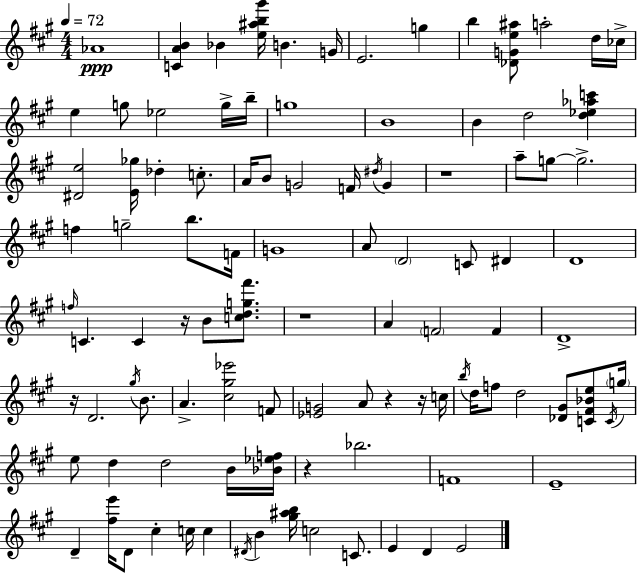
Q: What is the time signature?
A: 4/4